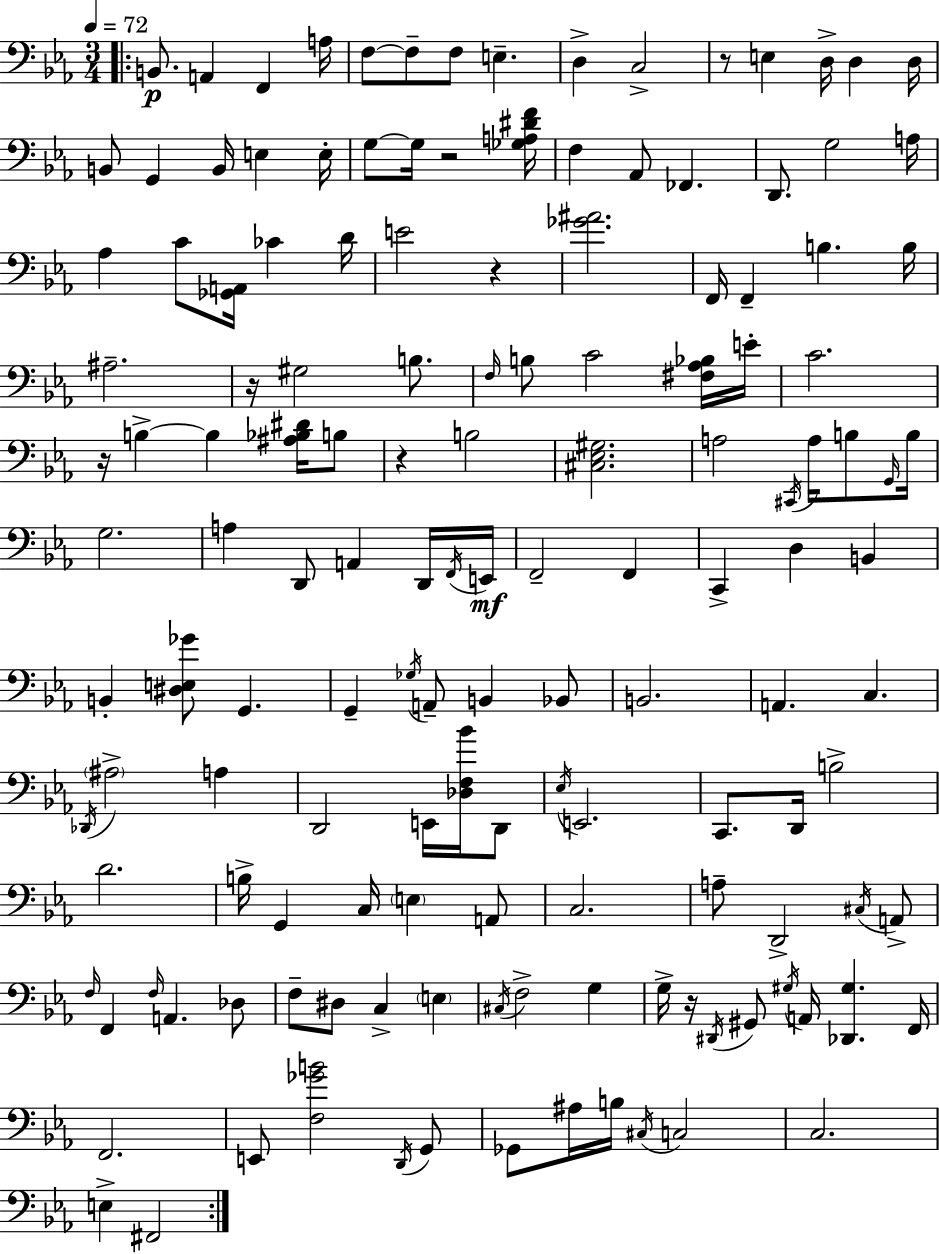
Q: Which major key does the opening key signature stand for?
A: Eb major